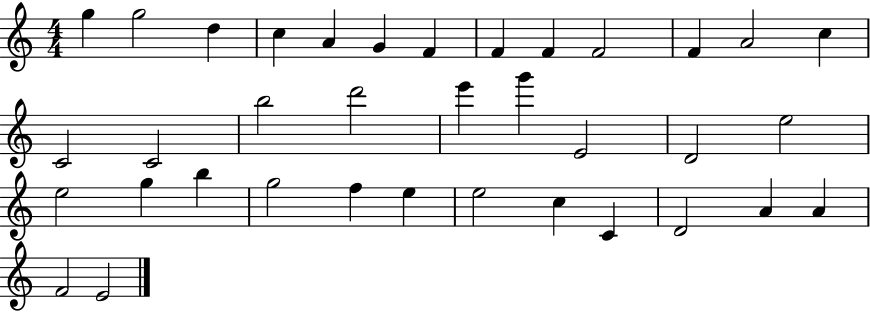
{
  \clef treble
  \numericTimeSignature
  \time 4/4
  \key c \major
  g''4 g''2 d''4 | c''4 a'4 g'4 f'4 | f'4 f'4 f'2 | f'4 a'2 c''4 | \break c'2 c'2 | b''2 d'''2 | e'''4 g'''4 e'2 | d'2 e''2 | \break e''2 g''4 b''4 | g''2 f''4 e''4 | e''2 c''4 c'4 | d'2 a'4 a'4 | \break f'2 e'2 | \bar "|."
}